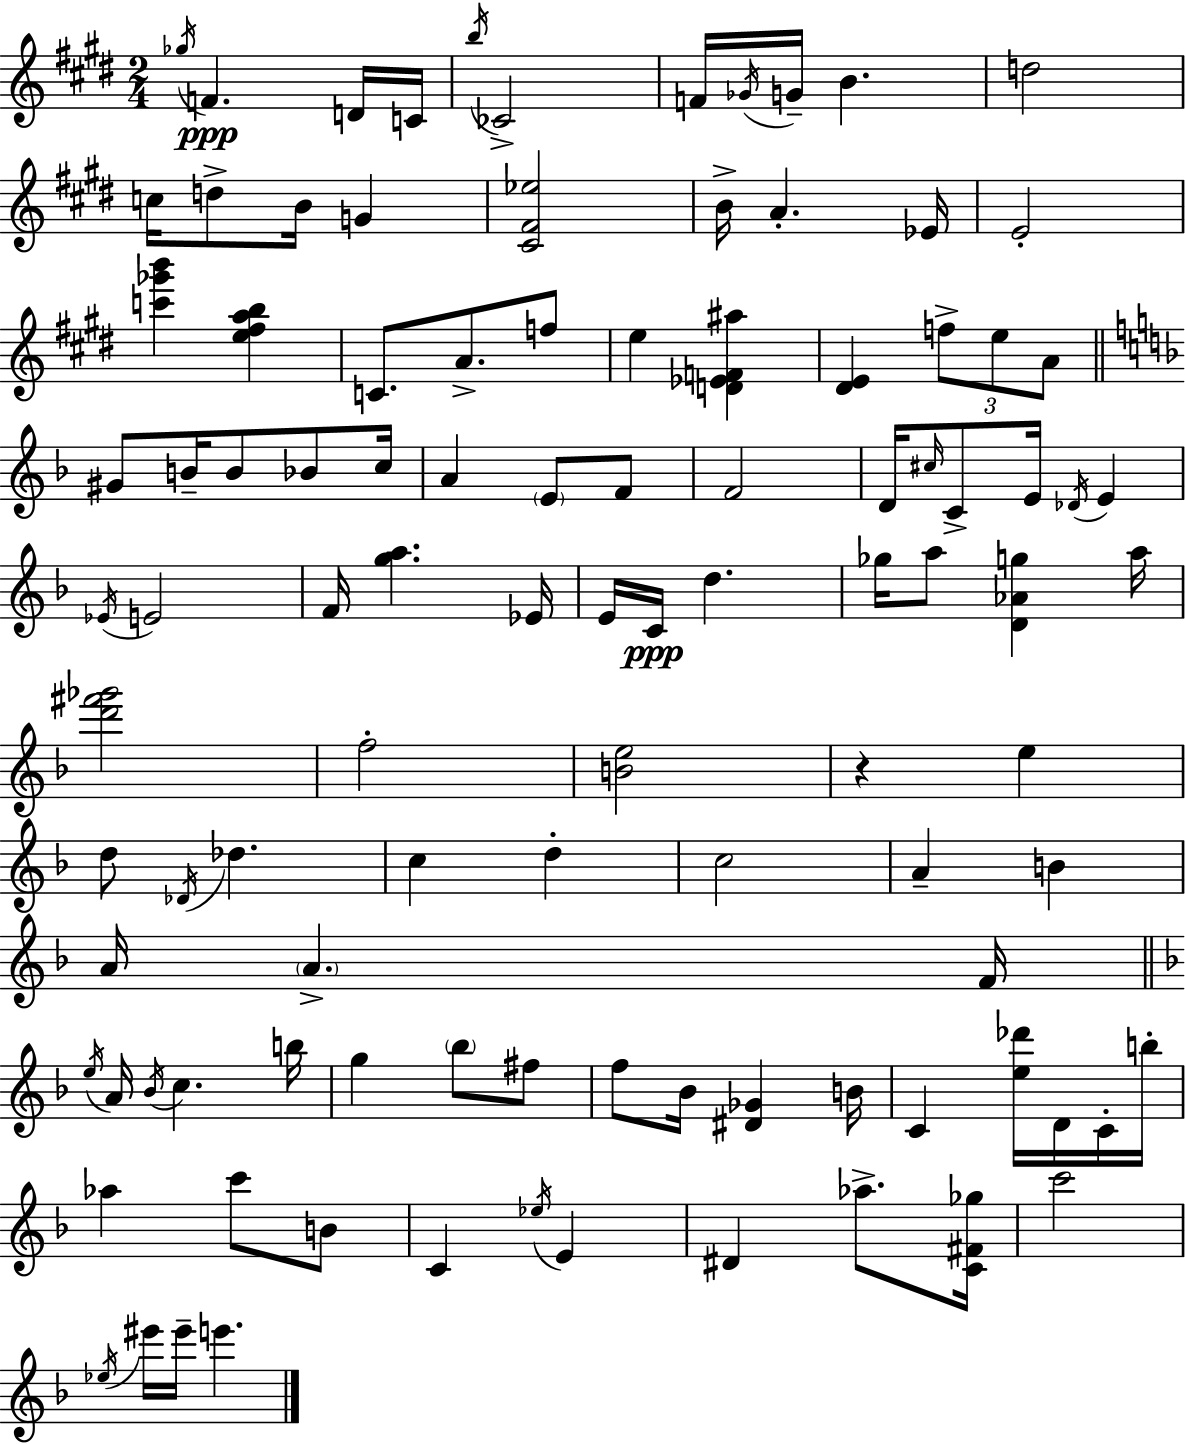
{
  \clef treble
  \numericTimeSignature
  \time 2/4
  \key e \major
  \acciaccatura { ges''16 }\ppp f'4. d'16 c'16 | \acciaccatura { b''16 } ces'2-> | f'16 \acciaccatura { ges'16 } g'16-- b'4. | d''2 | \break c''16 d''8-> b'16 g'4 | <cis' fis' ees''>2 | b'16-> a'4.-. ees'16 | e'2-. | \break <c''' ges''' b'''>4 <e'' fis'' a'' b''>4 | c'8. a'8.-> f''8 | e''4 <d' ees' f' ais''>4 | <dis' e'>4 \tuplet 3/2 { f''8-> e''8 a'8 } | \break \bar "||" \break \key f \major gis'8 b'16-- b'8 bes'8 c''16 | a'4 \parenthesize e'8 f'8 | f'2 | d'16 \grace { cis''16 } c'8-> e'16 \acciaccatura { des'16 } e'4 | \break \acciaccatura { ees'16 } e'2 | f'16 <g'' a''>4. ees'16 | e'16 c'16\ppp d''4. | ges''16 a''8 <d' aes' g''>4 a''16 | \break <d''' fis''' ges'''>2 | f''2-. | <b' e''>2 | r4 e''4 | \break d''8 \acciaccatura { des'16 } des''4. | c''4 d''4-. | c''2 | a'4-- b'4 | \break a'16 \parenthesize a'4.-> f'16 | \bar "||" \break \key f \major \acciaccatura { e''16 } a'16 \acciaccatura { bes'16 } c''4. b''16 | g''4 \parenthesize bes''8 fis''8 | f''8 bes'16 <dis' ges'>4 b'16 | c'4 <e'' des'''>16 d'16 c'16-. b''16-. | \break aes''4 c'''8 b'8 | c'4 \acciaccatura { ees''16 } e'4 | dis'4 aes''8.-> <c' fis' ges''>16 | c'''2 | \break \acciaccatura { ees''16 } eis'''16 eis'''16-- e'''4. | \bar "|."
}